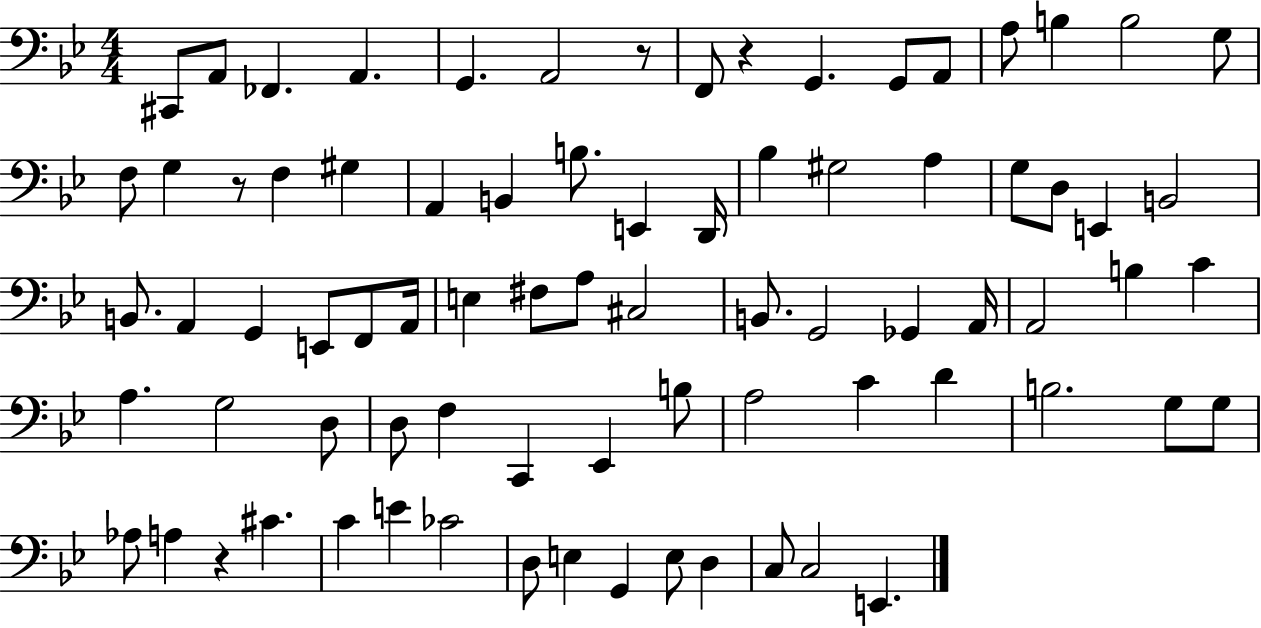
C#2/e A2/e Fb2/q. A2/q. G2/q. A2/h R/e F2/e R/q G2/q. G2/e A2/e A3/e B3/q B3/h G3/e F3/e G3/q R/e F3/q G#3/q A2/q B2/q B3/e. E2/q D2/s Bb3/q G#3/h A3/q G3/e D3/e E2/q B2/h B2/e. A2/q G2/q E2/e F2/e A2/s E3/q F#3/e A3/e C#3/h B2/e. G2/h Gb2/q A2/s A2/h B3/q C4/q A3/q. G3/h D3/e D3/e F3/q C2/q Eb2/q B3/e A3/h C4/q D4/q B3/h. G3/e G3/e Ab3/e A3/q R/q C#4/q. C4/q E4/q Cb4/h D3/e E3/q G2/q E3/e D3/q C3/e C3/h E2/q.